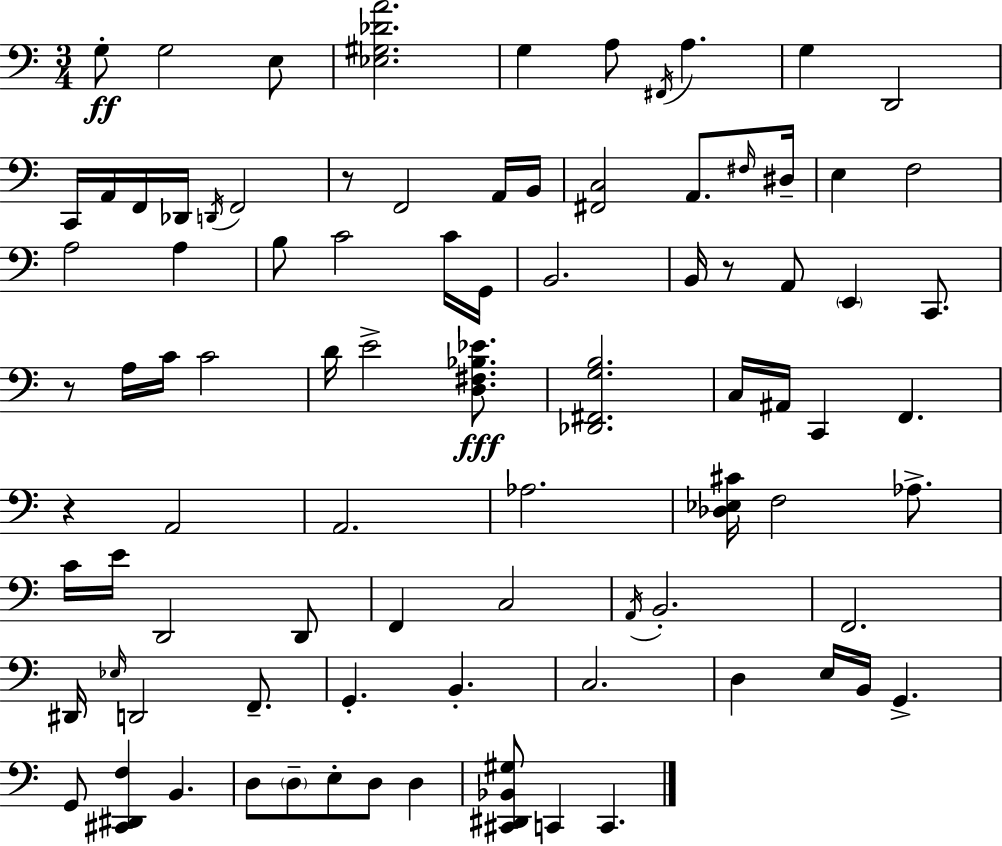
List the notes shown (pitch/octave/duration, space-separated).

G3/e G3/h E3/e [Eb3,G#3,Db4,A4]/h. G3/q A3/e {F#2/s} A3/q. G3/q D2/h C2/s A2/s F2/s Db2/s {D2/s} F2/h R/e F2/h A2/s B2/s [F#2,C3]/h A2/e. {F#3/s} D#3/s E3/q F3/h A3/h A3/q B3/e C4/h C4/s G2/s B2/h. B2/s R/e A2/e E2/q C2/e. R/e A3/s C4/s C4/h D4/s E4/h [D3,F#3,Bb3,Eb4]/e. [Db2,F#2,G3,B3]/h. C3/s A#2/s C2/q F2/q. R/q A2/h A2/h. Ab3/h. [Db3,Eb3,C#4]/s F3/h Ab3/e. C4/s E4/s D2/h D2/e F2/q C3/h {A2/s} B2/h. F2/h. D#2/s {Eb3/s} D2/h F2/e. G2/q. B2/q. C3/h. D3/q E3/s B2/s G2/q. G2/e [C#2,D#2,F3]/q B2/q. D3/e D3/e E3/e D3/e D3/q [C#2,D#2,Bb2,G#3]/e C2/q C2/q.